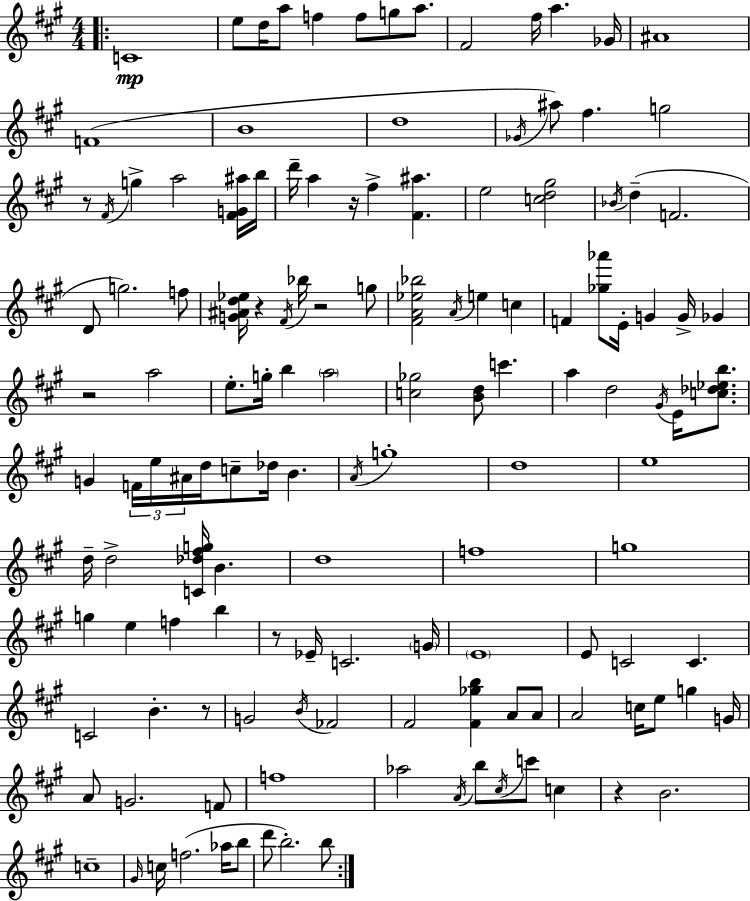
X:1
T:
M:4/4
L:1/8
K:A
|: !mp!=C8 | e d/2 a =f2 =f =g a3/2 | F4 f/2 a3 _G/2 | ^A8 |
(=F8 | B8 | d8 | {/_G/2} ^a) f3 =g4 |
z {/F/2} !accent!=g2 a4 [F=G^a]/2 b/2 | !tenuto!d'/2 a2 z/2 !accent!f2 [F^a]3 | e4 [=cdg]4 | {/_B/2} (!tenuto!d2 =F6 |
D =g6) =f | [=G^Ad_e]/2 z2 {/F/2} _b/2 z4 =g | [FA_e_b]4 {/A/2} =e2 =c2 | =F2 [_g_a'] .E/2 =G2 !accent!=G/2 _G2 |
z4 a4 | .e3/2 .=g/2 b2 a4 | [=c_g]4 [Bd] =c'3 | a2 d4 {/G/2} E/2 [=c_d_eb]3/2 |
=G2 (3=F/2 e/2 ^A/2 d/2 !tenuto!=c _d/2 B3 | {/A/2} .=g8 | d8 | e8 |
!tenuto!d/2 !accent!d4 [=C_df=g]/2 B3 | d8 | =f8 | =g8 |
=g2 e2 =f2 b2 | z !tenuto!_E/2 =C6 =G/2 | E8 | E =C4 =C3 |
=C4 .B3 z | =G4 {/B/2} _F4 | F4 [F_gb]2 A A | A4 =c/2 e =g2 =G/2 |
A =G6 =F | =f8 | _a4 {/=A/2} b {/c/2} =c' =c2 | z2 B6 |
!tenuto!=c8 | {G/2} =c/2 (=f6 _a/2 b | d' .b6) b :|